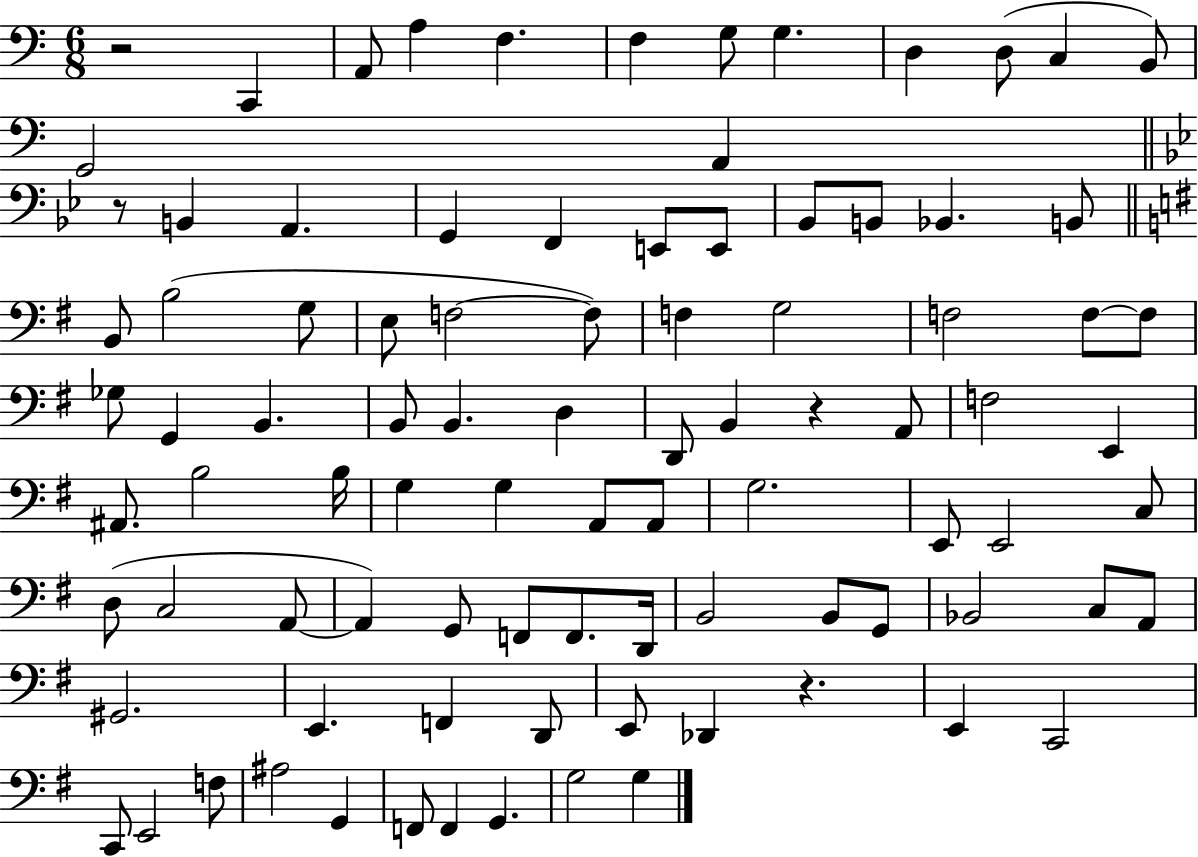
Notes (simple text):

R/h C2/q A2/e A3/q F3/q. F3/q G3/e G3/q. D3/q D3/e C3/q B2/e G2/h A2/q R/e B2/q A2/q. G2/q F2/q E2/e E2/e Bb2/e B2/e Bb2/q. B2/e B2/e B3/h G3/e E3/e F3/h F3/e F3/q G3/h F3/h F3/e F3/e Gb3/e G2/q B2/q. B2/e B2/q. D3/q D2/e B2/q R/q A2/e F3/h E2/q A#2/e. B3/h B3/s G3/q G3/q A2/e A2/e G3/h. E2/e E2/h C3/e D3/e C3/h A2/e A2/q G2/e F2/e F2/e. D2/s B2/h B2/e G2/e Bb2/h C3/e A2/e G#2/h. E2/q. F2/q D2/e E2/e Db2/q R/q. E2/q C2/h C2/e E2/h F3/e A#3/h G2/q F2/e F2/q G2/q. G3/h G3/q